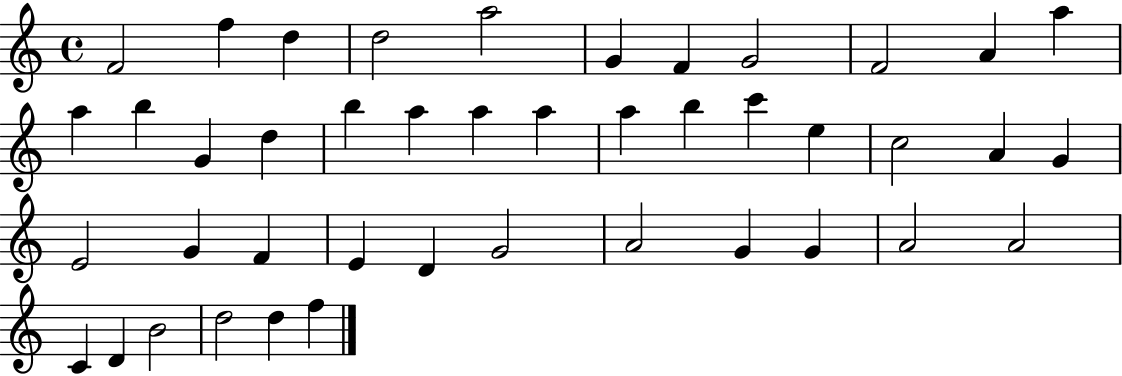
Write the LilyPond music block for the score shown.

{
  \clef treble
  \time 4/4
  \defaultTimeSignature
  \key c \major
  f'2 f''4 d''4 | d''2 a''2 | g'4 f'4 g'2 | f'2 a'4 a''4 | \break a''4 b''4 g'4 d''4 | b''4 a''4 a''4 a''4 | a''4 b''4 c'''4 e''4 | c''2 a'4 g'4 | \break e'2 g'4 f'4 | e'4 d'4 g'2 | a'2 g'4 g'4 | a'2 a'2 | \break c'4 d'4 b'2 | d''2 d''4 f''4 | \bar "|."
}